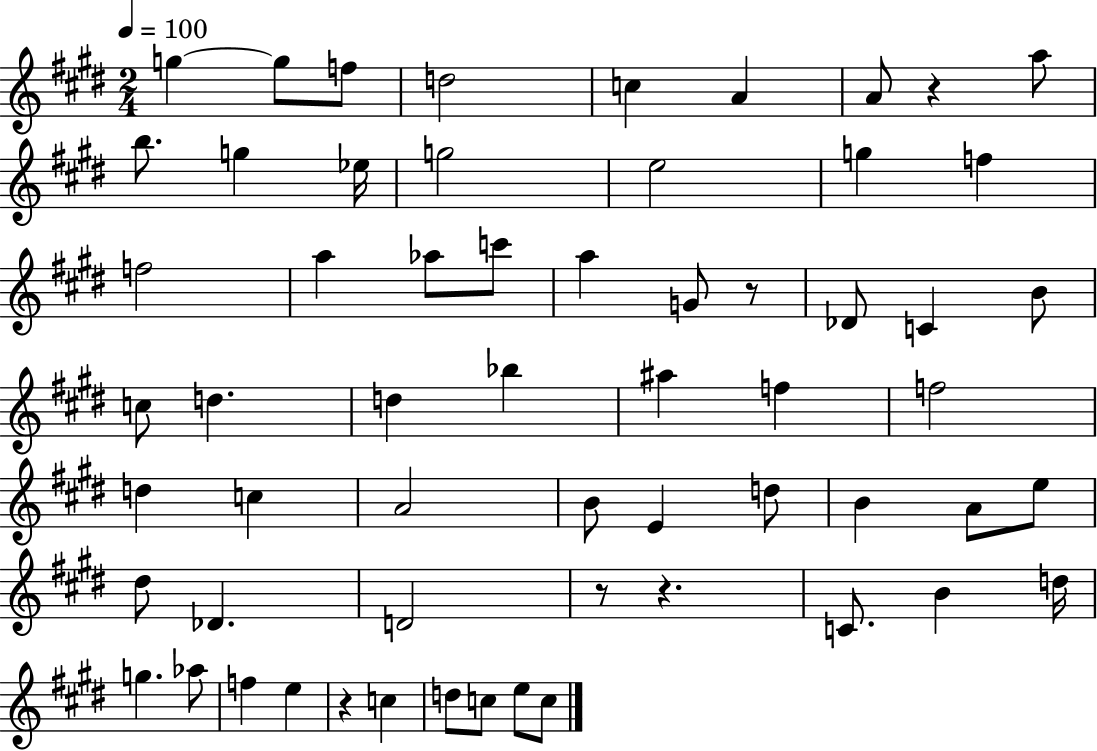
G5/q G5/e F5/e D5/h C5/q A4/q A4/e R/q A5/e B5/e. G5/q Eb5/s G5/h E5/h G5/q F5/q F5/h A5/q Ab5/e C6/e A5/q G4/e R/e Db4/e C4/q B4/e C5/e D5/q. D5/q Bb5/q A#5/q F5/q F5/h D5/q C5/q A4/h B4/e E4/q D5/e B4/q A4/e E5/e D#5/e Db4/q. D4/h R/e R/q. C4/e. B4/q D5/s G5/q. Ab5/e F5/q E5/q R/q C5/q D5/e C5/e E5/e C5/e